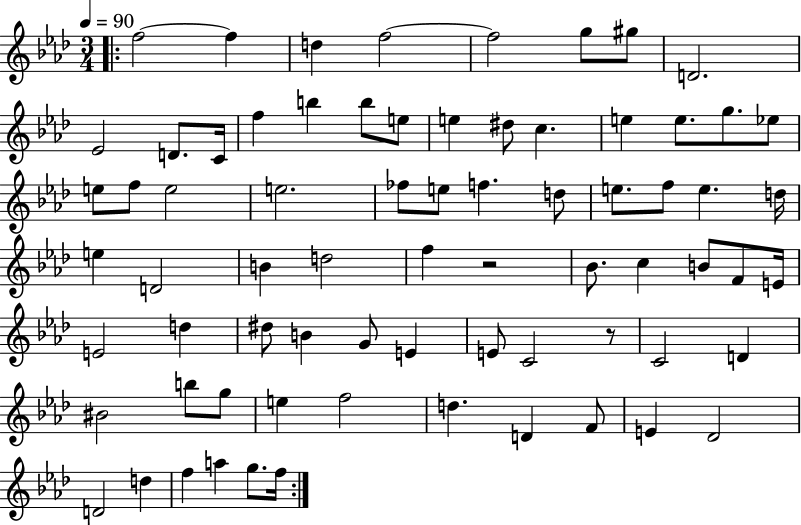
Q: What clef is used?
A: treble